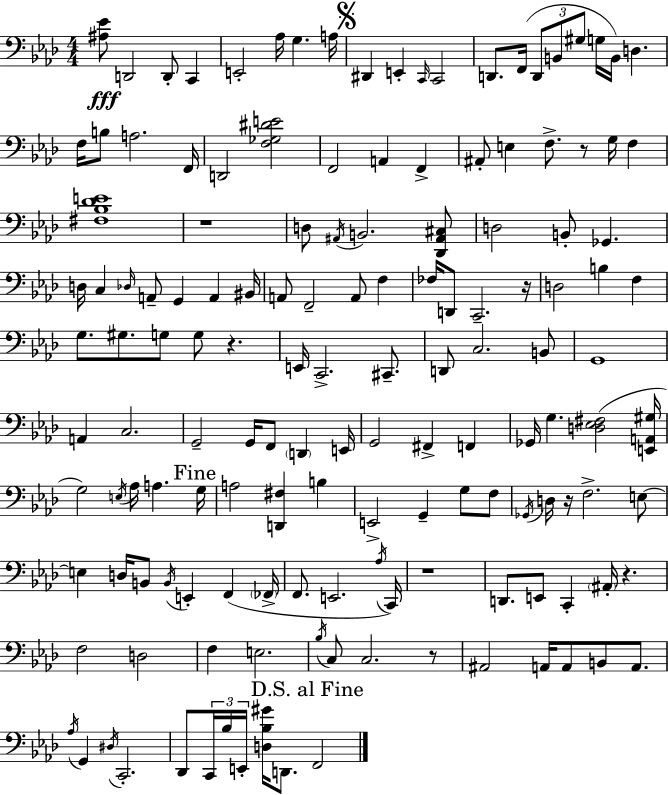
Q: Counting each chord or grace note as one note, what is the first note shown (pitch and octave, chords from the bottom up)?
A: [A#3,Eb4]